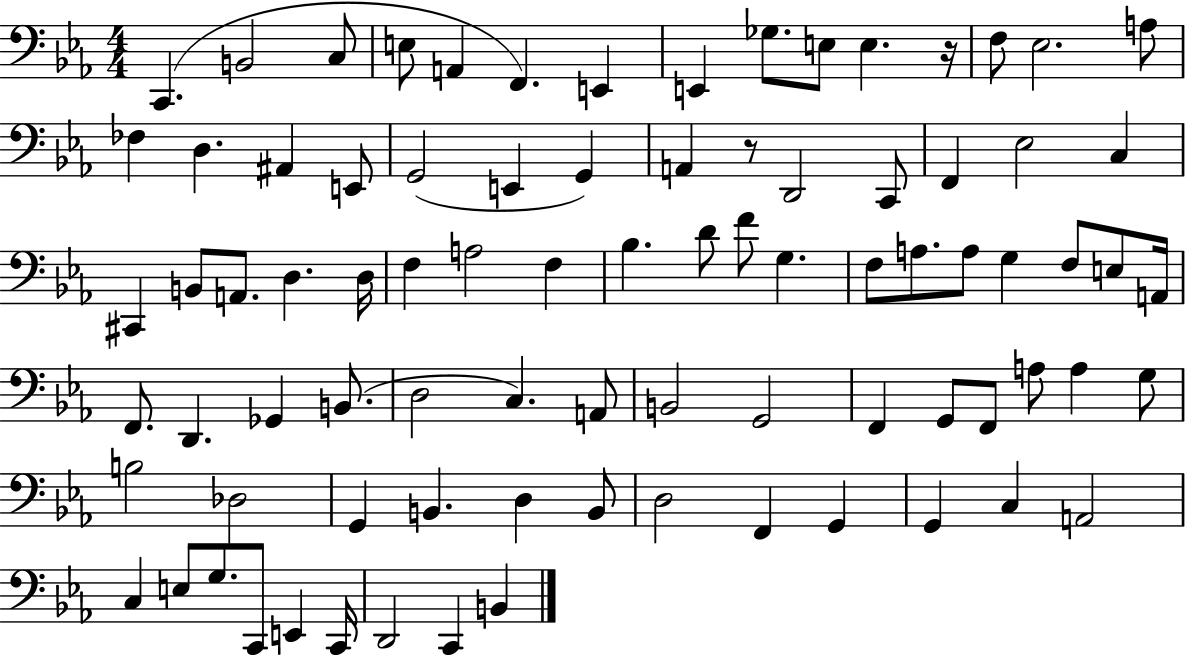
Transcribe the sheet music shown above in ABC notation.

X:1
T:
M:4/4
L:1/8
K:Eb clef=bass
(C,,3 =B,,4 C, | =E, =A,,2 F,,3) =E,,2 | =E,,2 _G,3/2 =E, =E,3 z/2 | F, E,6 =A, |
_F,2 D,3 ^A,,2 =E,, | (G,,4 =E,,2 G,,2) | =A,,2 z D,,4 C,, | F,,2 E,4 C,2 |
^C,,2 =B,, =A,,3/2 D,3 D,/2 | F,2 =A,4 F,2 | B,3 D F G,3 | F, =A,3/2 =A, G,2 F, =E, =A,,/2 |
F,,3/2 D,,3 _G,,2 (=B,,3/2 | D,4 C,3) =A,, | =B,,4 G,,4 | F,,2 G,, F,, =A, =A,2 G, |
=B,4 _D,4 | G,,2 =B,,3 D,2 =B,, | D,4 F,,2 G,,2 | G,,2 C,2 =A,,4 |
C,2 =E, G,3/2 C,, =E,,2 C,,/2 | D,,4 C,,2 =B,,2 |]